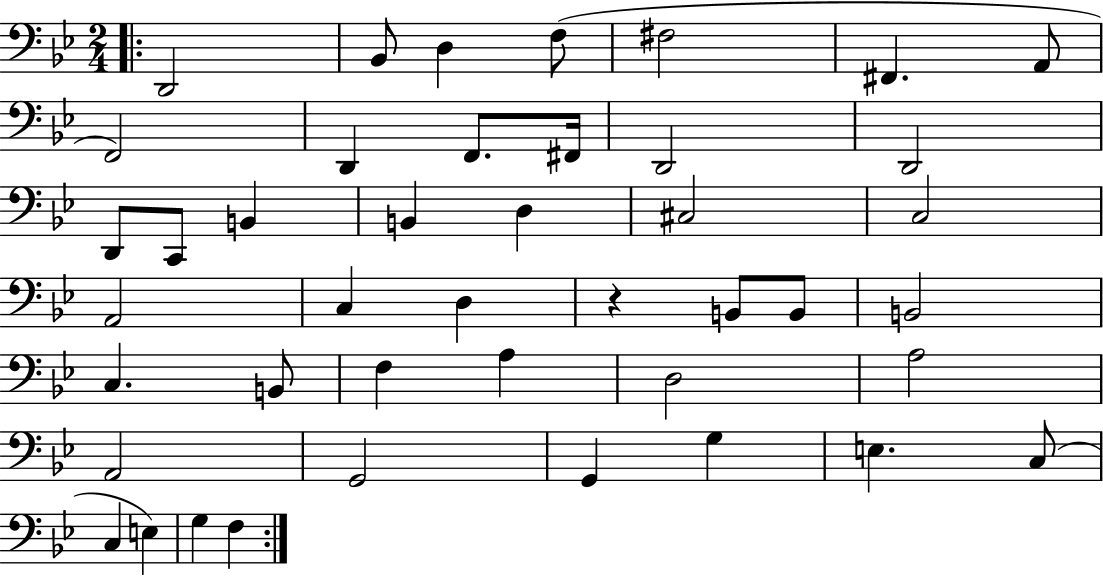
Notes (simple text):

D2/h Bb2/e D3/q F3/e F#3/h F#2/q. A2/e F2/h D2/q F2/e. F#2/s D2/h D2/h D2/e C2/e B2/q B2/q D3/q C#3/h C3/h A2/h C3/q D3/q R/q B2/e B2/e B2/h C3/q. B2/e F3/q A3/q D3/h A3/h A2/h G2/h G2/q G3/q E3/q. C3/e C3/q E3/q G3/q F3/q